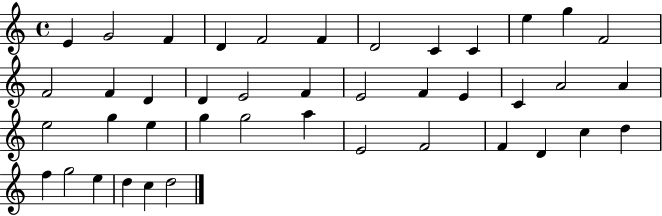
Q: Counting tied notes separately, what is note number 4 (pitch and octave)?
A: D4